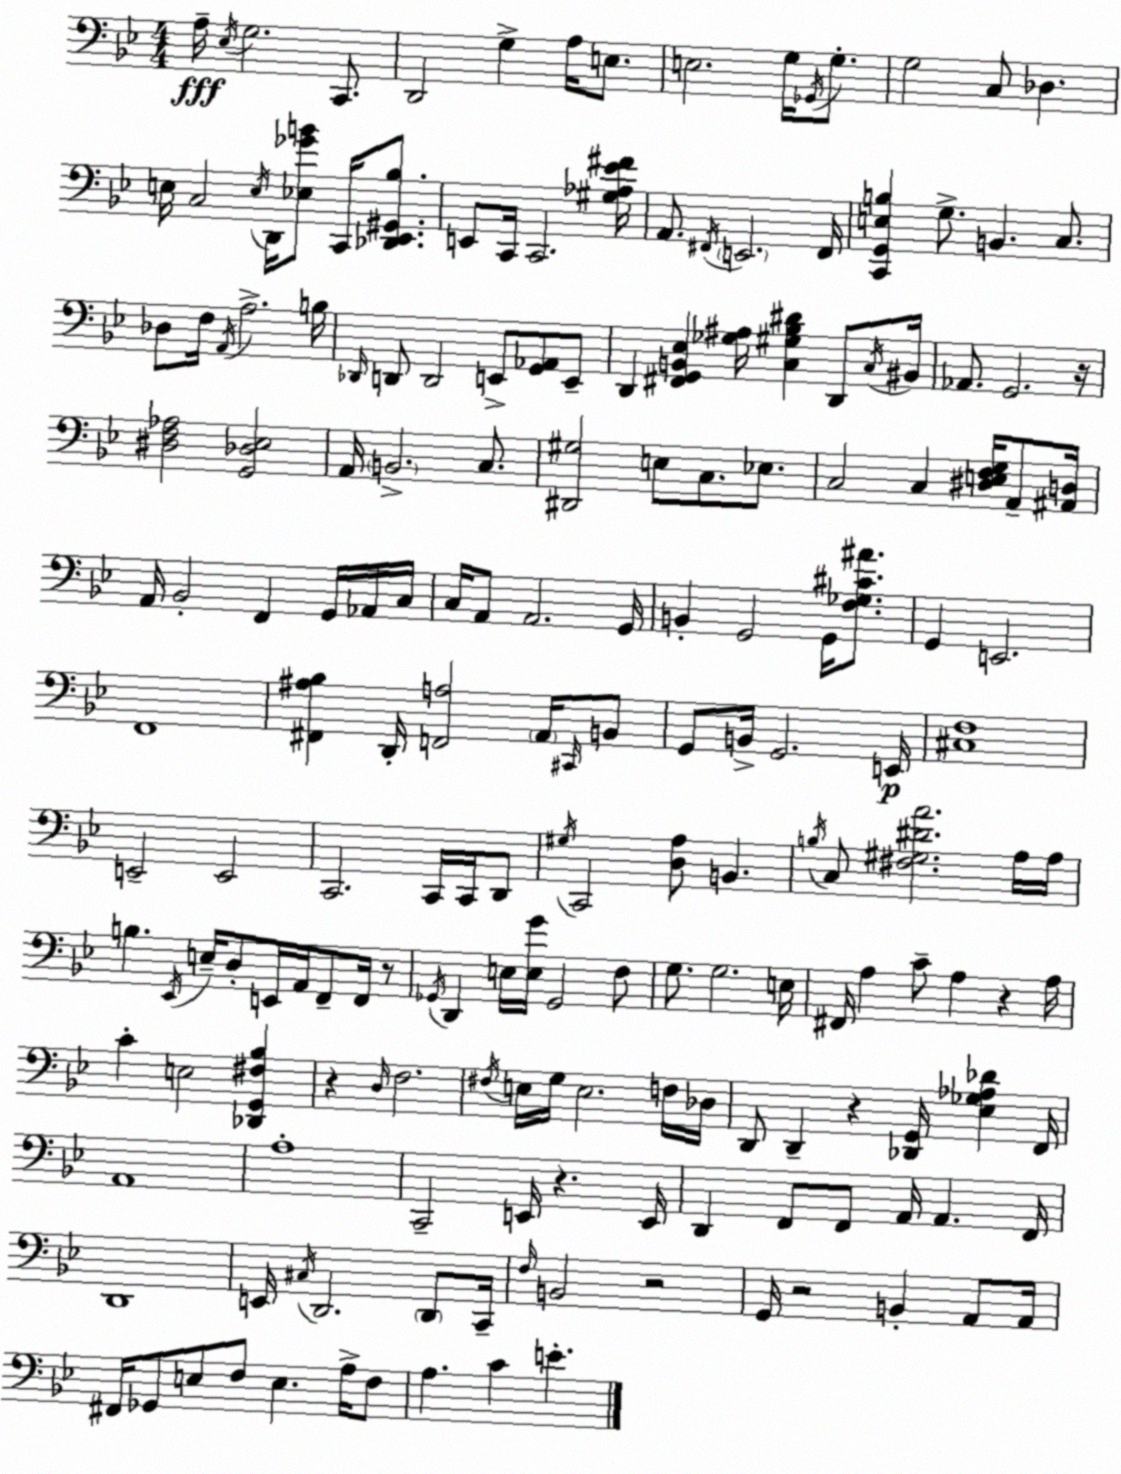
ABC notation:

X:1
T:
M:4/4
L:1/8
K:Bb clef=bass
!fff!!tenuto!A,/2 {/E,/2} G,6 C,,3/2 | D,,4 !accent!G,2 A,/2 =E,3/2 | =E,6 G,/2 {/_G,,/2} .=G,3/2 | G,4 C, _D,3 |
=E,/2 C,4 {/=E,/2} D,,/2 [_E,_G=B] C,,/2 [_D,,_E,,^G,,_B,]3/2 | =E,, C,,/2 C,,6 [^G,_A,_E^F]/2 | A,,3/2 {/^F,,/2} =E,,6 ^F,,/2 | [C,,G,,=E,=B,]2 !accent!G,3/2 =B,,3 C,3/2 |
_D, F,/2 {/A,,/2} !accent!A,6 =B,/2 | {_D,,/2} =D,, =D,,4 !accent!=E,, [G,,_A,,] !tenuto!=E,, | D,,2 [^F,,G,,=B,,E,]2 [_G,^A,]/2 [C,^G,_B,^D]2 =D,, {/C,/2} ^B,,/2 | _A,,3/2 G,,6 z/2 |
[^D,F,_A,]4 [G,,_D,E,]4 | A,,/2 !accent!=B,,6 C,3/2 | [^D,,^G,]4 =E, C,3/2 _E,3/2 | C,4 C,2 [^D,=E,F,G,]/2 !tenuto!A,, [^A,,=D,]/2 |
A,,/2 .B,,4 F,,2 G,,/2 _A,,/2 C,/2 | C,/2 A,, A,,6 G,,/2 | .=B,,2 G,,4 G,,/2 [F,_G,^C^A]3/2 | G,,2 =E,,6 |
F,,8 | [^F,,^A,B,]2 .D,,/2 [=F,,=A,]4 =A,,/2 {^C,,/2} =B,, | G,, !accent!=B,,/2 G,,6 !p!=E,,/2 | [^C,F,]8 |
!tenuto!=E,,4 =E,,4 | C,,6 C,,/2 C,,/2 D,, | {/^G,/2} C,,4 [D,A,] =B,,3 | {/=B,/2} C, [^F,^G,^DA]6 A,/2 A,/2 |
=B,3 {/E,,/2} !tenuto!=E,/2 .D, =E,,/2 A,,/2 !tenuto!F,, F,,/2 z | {/_G,,/2} D,,2 =E,/2 [=E,=G]/2 _G,,4 F, | G,3/2 G,6 =E,/2 | ^F,,/2 A,2 !tenuto!C A,2 z2 A,/2 |
.C2 =E,4 [_D,,G,,^F,B,]2 | z2 {D,/2} F,6 | {/^F,/2} =E,/2 G,/2 =E,6 =F,/2 _D,/2 | D,, !tenuto!D,,2 z2 [_D,,G,,]/2 [E,_G,_A,_D]2 F,,/2 |
A,,8 | .A,8 | !tenuto!C,,4 =E,,/2 z3 =E,,/2 | D,,2 F,, F,, A,,/2 A,,3 F,,/2 |
D,,8 | =E,,/2 {/^C,/2} D,,6 D,, !tenuto!=C,,/2 | {F,/2} =B,,4 z4 | G,,/2 z4 .=B,,2 A,, A,,/2 |
^F,,/2 _G,, =E, =F, =E,3 !accent!A,/2 =F, | A,3 C2 .=E3 |]